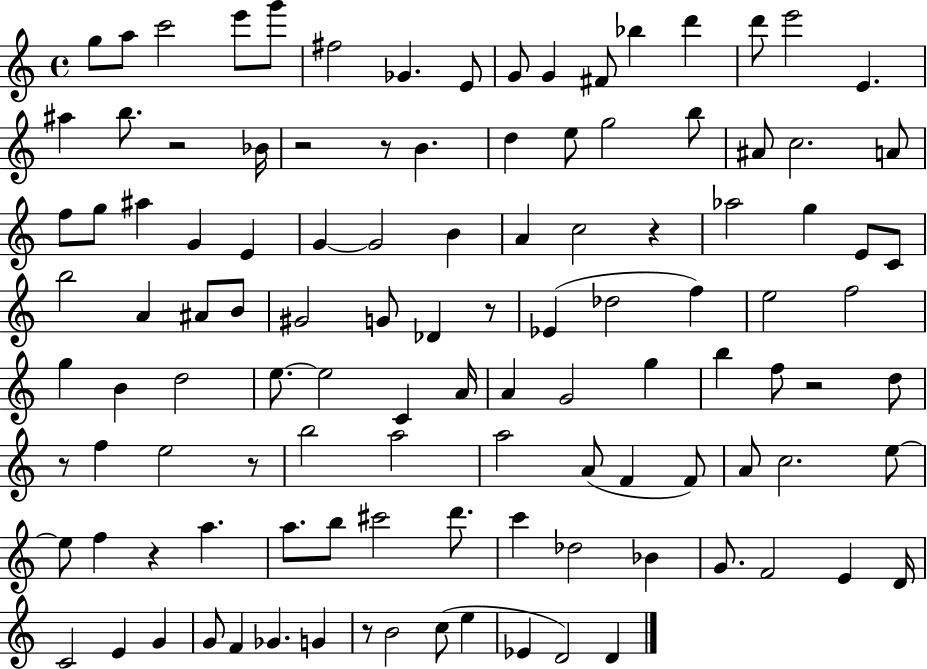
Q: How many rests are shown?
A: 10